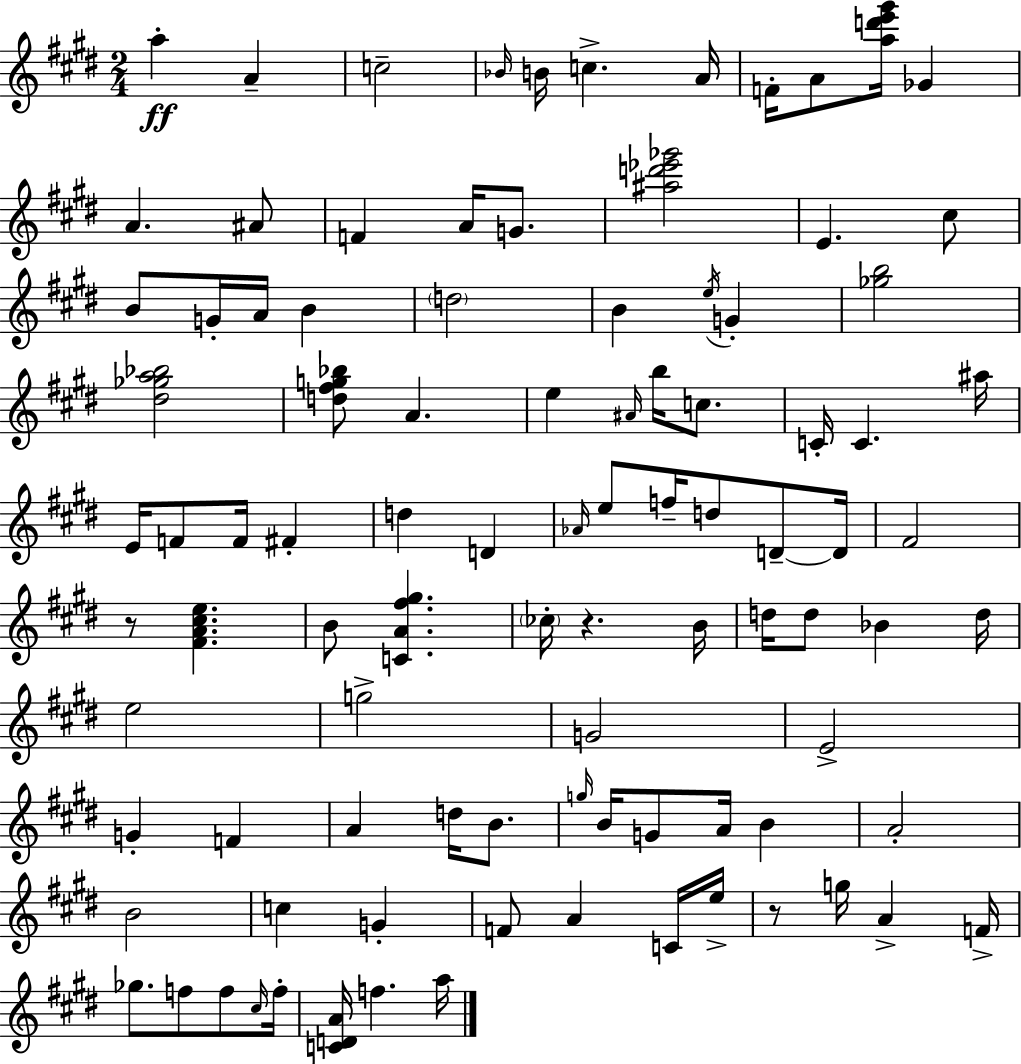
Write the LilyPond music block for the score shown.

{
  \clef treble
  \numericTimeSignature
  \time 2/4
  \key e \major
  a''4-.\ff a'4-- | c''2-- | \grace { bes'16 } b'16 c''4.-> a'16 | f'16-. a'8 <a'' d''' e''' gis'''>16 ges'4 | \break a'4. ais'8 | f'4 a'16 g'8. | <ais'' d''' ees''' ges'''>2 | e'4. cis''8 | \break b'8 g'16-. a'16 b'4 | \parenthesize d''2 | b'4 \acciaccatura { e''16 } g'4-. | <ges'' b''>2 | \break <dis'' ges'' a'' bes''>2 | <d'' fis'' g'' bes''>8 a'4. | e''4 \grace { ais'16 } b''16 c''8. | c'16-. c'4. ais''16 | \break e'16 f'8 f'16 fis'4-. | d''4 d'4 | \grace { aes'16 } e''8 f''16-- d''8 d'8--~ d'16 | fis'2 | \break r8 <fis' a' cis'' e''>4. | b'8 <c' a' fis'' gis''>4. | \parenthesize ces''16-. r4. b'16 | d''16 d''8 bes'4 d''16 | \break e''2 | g''2-> | g'2 | e'2-> | \break g'4-. f'4 | a'4 d''16 b'8. | \grace { g''16 } b'16 g'8 a'16 b'4 | a'2-. | \break b'2 | c''4 g'4-. | f'8 a'4 c'16 e''16-> | r8 g''16 a'4-> f'16-> | \break ges''8. f''8 f''8 \grace { cis''16 } f''16-. | <c' d' a'>16 f''4. a''16 | \bar "|."
}